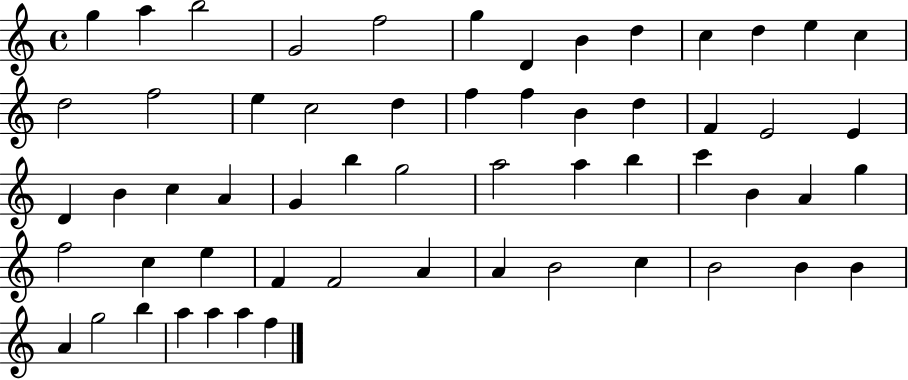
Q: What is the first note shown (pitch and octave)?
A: G5